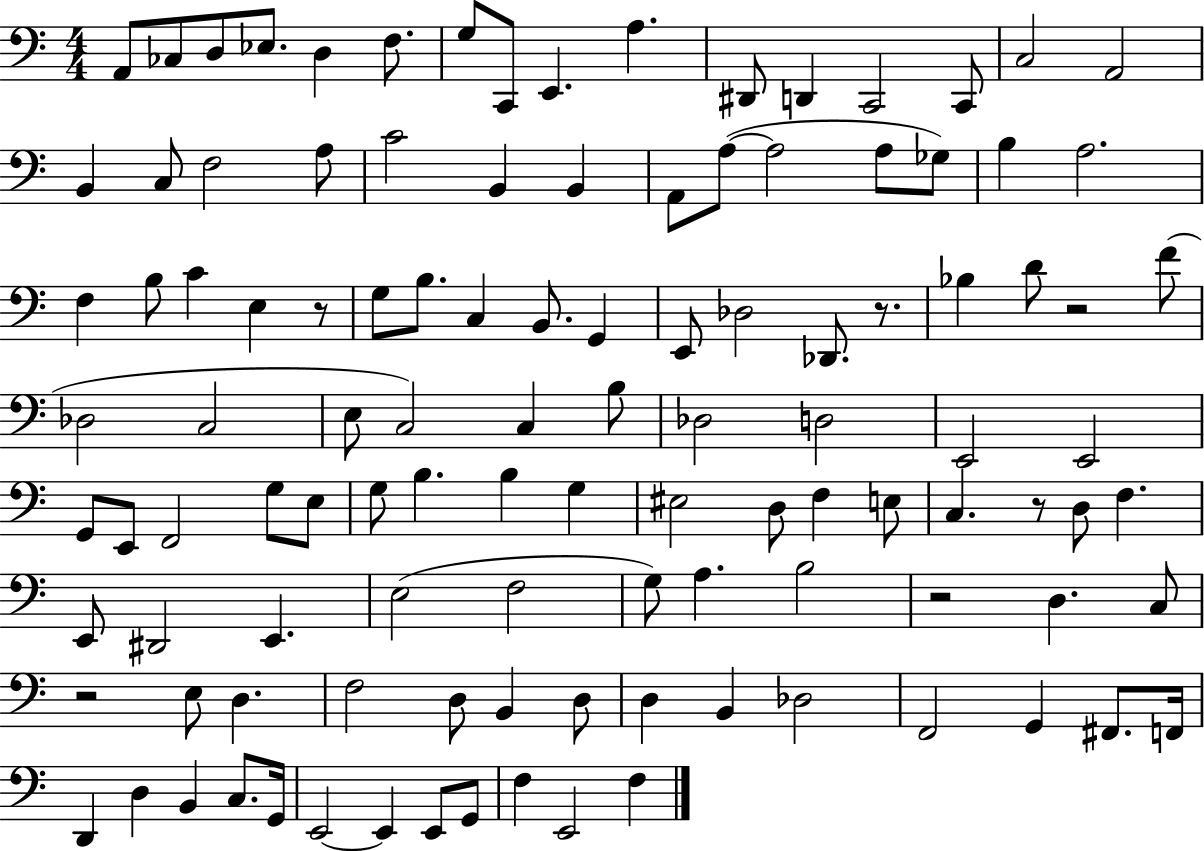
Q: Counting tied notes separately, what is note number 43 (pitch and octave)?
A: Bb3